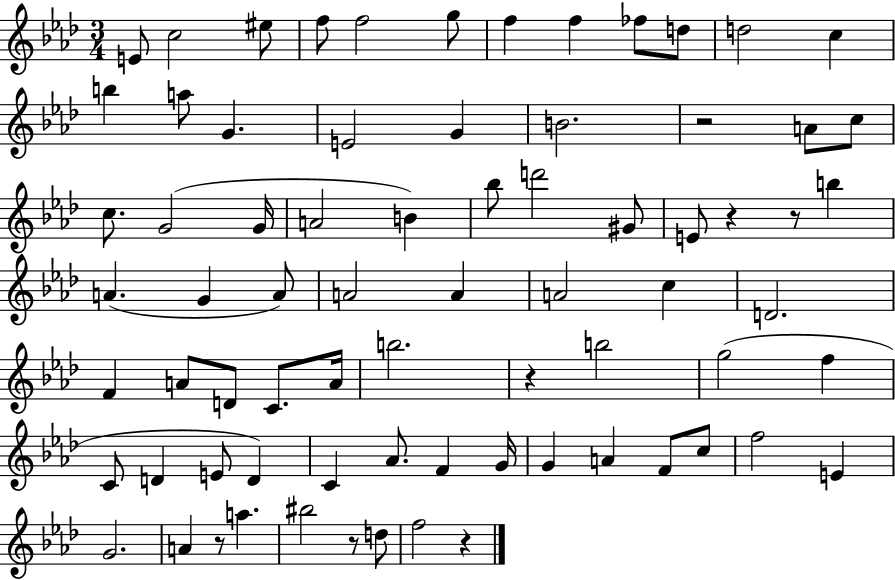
{
  \clef treble
  \numericTimeSignature
  \time 3/4
  \key aes \major
  e'8 c''2 eis''8 | f''8 f''2 g''8 | f''4 f''4 fes''8 d''8 | d''2 c''4 | \break b''4 a''8 g'4. | e'2 g'4 | b'2. | r2 a'8 c''8 | \break c''8. g'2( g'16 | a'2 b'4) | bes''8 d'''2 gis'8 | e'8 r4 r8 b''4 | \break a'4.( g'4 a'8) | a'2 a'4 | a'2 c''4 | d'2. | \break f'4 a'8 d'8 c'8. a'16 | b''2. | r4 b''2 | g''2( f''4 | \break c'8 d'4 e'8 d'4) | c'4 aes'8. f'4 g'16 | g'4 a'4 f'8 c''8 | f''2 e'4 | \break g'2. | a'4 r8 a''4. | bis''2 r8 d''8 | f''2 r4 | \break \bar "|."
}